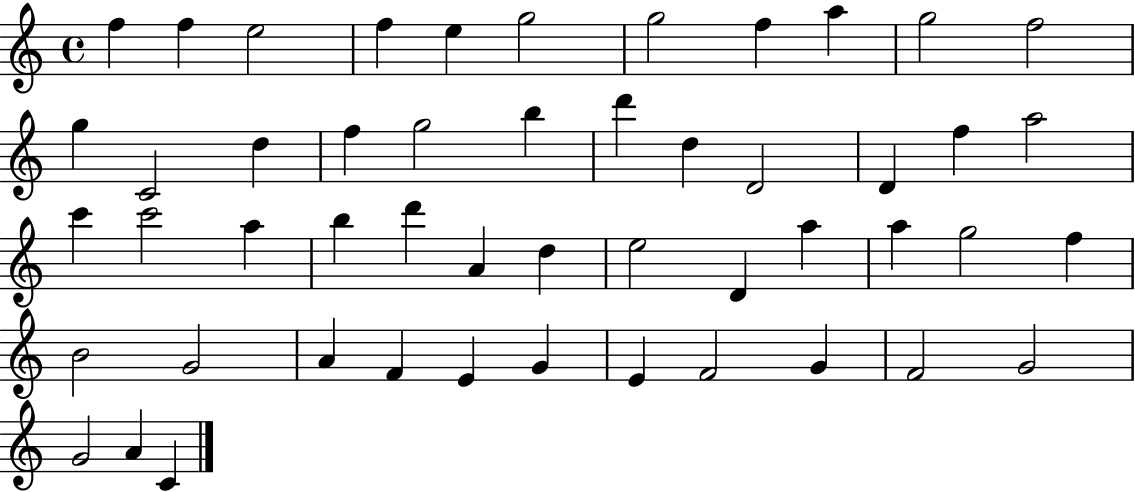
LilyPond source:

{
  \clef treble
  \time 4/4
  \defaultTimeSignature
  \key c \major
  f''4 f''4 e''2 | f''4 e''4 g''2 | g''2 f''4 a''4 | g''2 f''2 | \break g''4 c'2 d''4 | f''4 g''2 b''4 | d'''4 d''4 d'2 | d'4 f''4 a''2 | \break c'''4 c'''2 a''4 | b''4 d'''4 a'4 d''4 | e''2 d'4 a''4 | a''4 g''2 f''4 | \break b'2 g'2 | a'4 f'4 e'4 g'4 | e'4 f'2 g'4 | f'2 g'2 | \break g'2 a'4 c'4 | \bar "|."
}